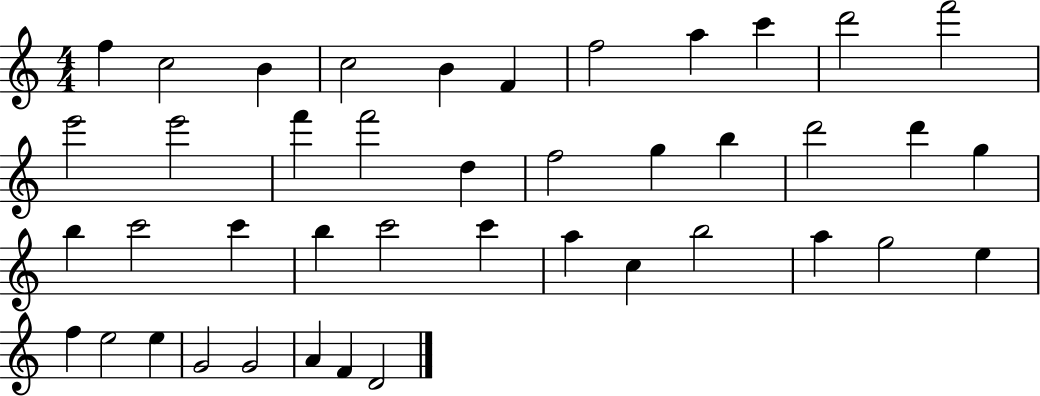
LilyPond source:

{
  \clef treble
  \numericTimeSignature
  \time 4/4
  \key c \major
  f''4 c''2 b'4 | c''2 b'4 f'4 | f''2 a''4 c'''4 | d'''2 f'''2 | \break e'''2 e'''2 | f'''4 f'''2 d''4 | f''2 g''4 b''4 | d'''2 d'''4 g''4 | \break b''4 c'''2 c'''4 | b''4 c'''2 c'''4 | a''4 c''4 b''2 | a''4 g''2 e''4 | \break f''4 e''2 e''4 | g'2 g'2 | a'4 f'4 d'2 | \bar "|."
}